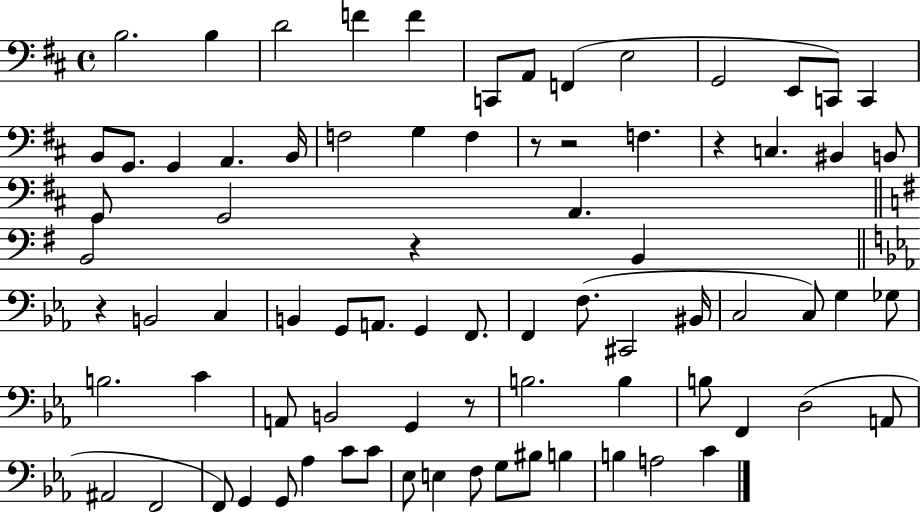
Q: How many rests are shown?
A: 6